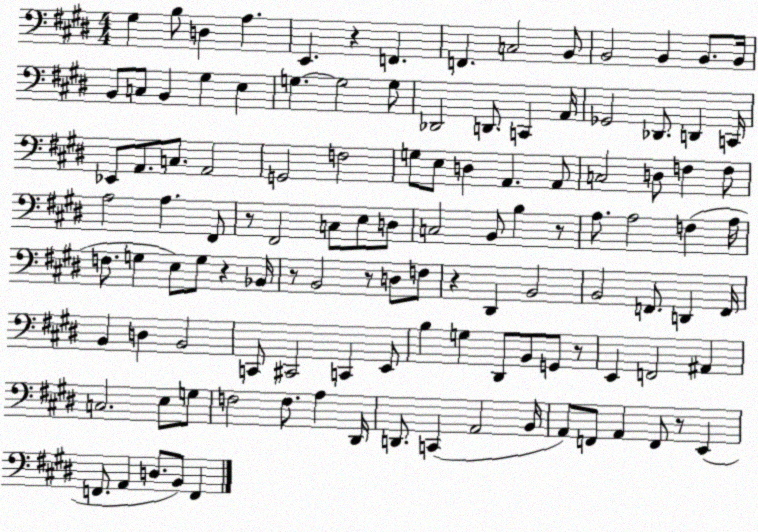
X:1
T:
M:4/4
L:1/8
K:E clef=bass
G,2 B, =D,2 A,3 | E,,3 z2 =F,,3 | =F,,3 =C,4 B,, | B,,4 B,,2 B,,3/2 B,,/2 |
B,, =C, B,,2 G,2 E,2 | =G,3- =G,4 =G, | _D,,4 =D,,3/2 =C,,2 A,,/2 | _G,,4 _D,,3/2 =D,,2 =C,,/2 |
_E,, A,,3/2 =C,3/2 A,,4 | =G,,4 =F,4 | =G, E, =D,2 A,,3 A,, | =C,4 =D, =F,2 =F, |
A,4 A,3 F,, | z F,,4 =C, E, =D, | =C,4 B,, B,2 z | A,3/2 A,4 (=F,2 A,/2 |
=F,3/2 =G,2 E,) =G, z2 _B,,/2 | z B,,4 z =D, =F, | z2 D,,2 B,,4 | B,,4 =F,,3/2 =D,,2 =F,,/2 |
B,,2 =D,2 B,,4 | =C,, ^C,,4 =C,,2 E,, | B,2 =G,2 D,, B,, =G,, z | E,,2 =F,,4 ^A,,2 |
=C,6 E, =G, | =F,4 =F,3/2 A,2 D,,/2 | =D,,3/2 (=C,,2 A,,4 B,,/2 | A,,) =F,, A,,2 =F,, z (E,,2 |
=F,,3/2 A,,2 =D,3/2 B,,) =F,,2 |]